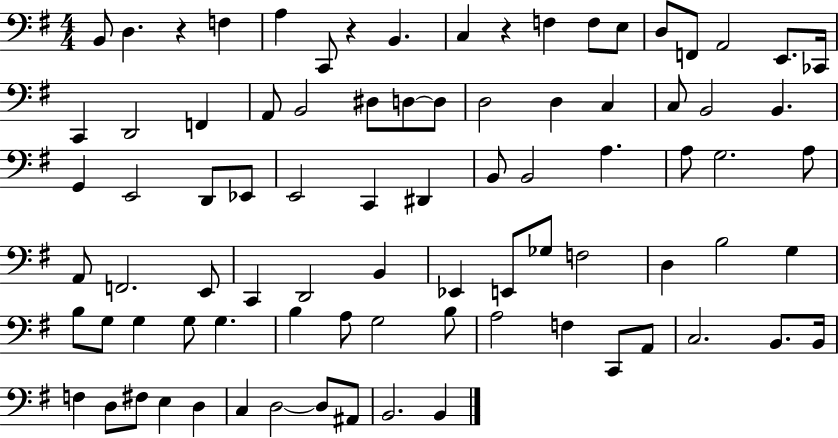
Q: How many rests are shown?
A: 3